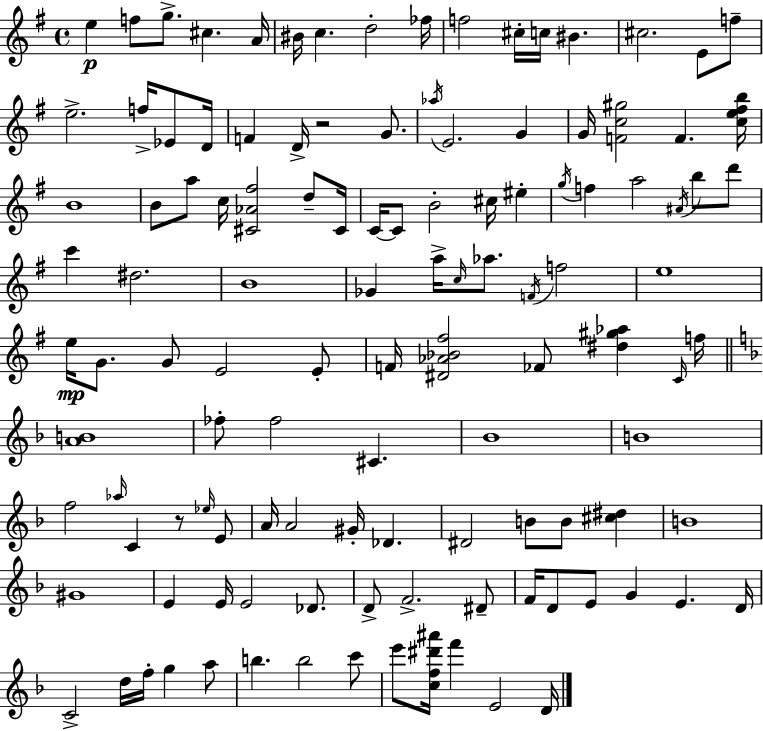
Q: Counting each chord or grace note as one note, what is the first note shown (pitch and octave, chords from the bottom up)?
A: E5